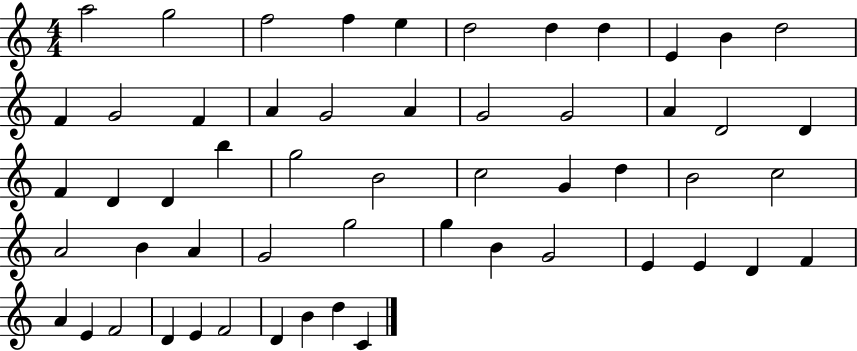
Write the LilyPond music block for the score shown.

{
  \clef treble
  \numericTimeSignature
  \time 4/4
  \key c \major
  a''2 g''2 | f''2 f''4 e''4 | d''2 d''4 d''4 | e'4 b'4 d''2 | \break f'4 g'2 f'4 | a'4 g'2 a'4 | g'2 g'2 | a'4 d'2 d'4 | \break f'4 d'4 d'4 b''4 | g''2 b'2 | c''2 g'4 d''4 | b'2 c''2 | \break a'2 b'4 a'4 | g'2 g''2 | g''4 b'4 g'2 | e'4 e'4 d'4 f'4 | \break a'4 e'4 f'2 | d'4 e'4 f'2 | d'4 b'4 d''4 c'4 | \bar "|."
}